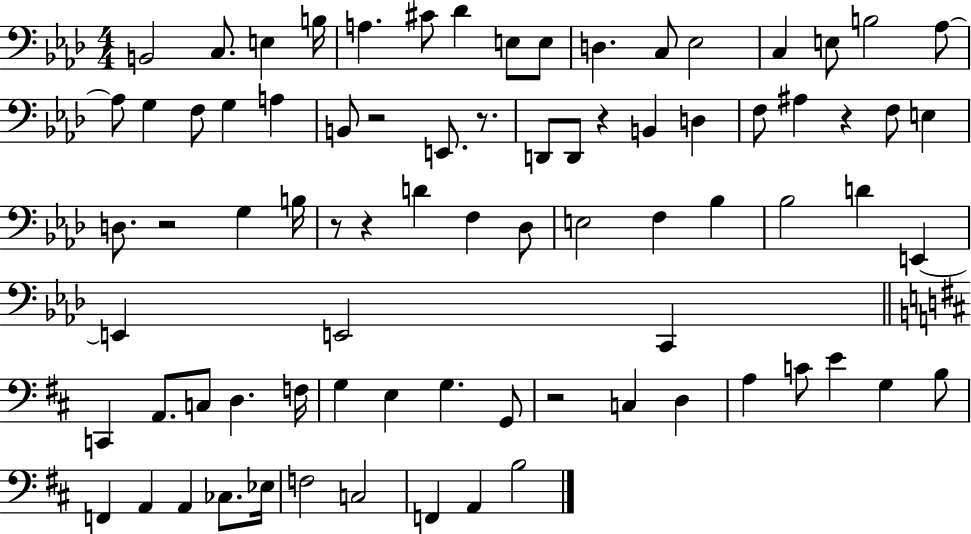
B2/h C3/e. E3/q B3/s A3/q. C#4/e Db4/q E3/e E3/e D3/q. C3/e Eb3/h C3/q E3/e B3/h Ab3/e Ab3/e G3/q F3/e G3/q A3/q B2/e R/h E2/e. R/e. D2/e D2/e R/q B2/q D3/q F3/e A#3/q R/q F3/e E3/q D3/e. R/h G3/q B3/s R/e R/q D4/q F3/q Db3/e E3/h F3/q Bb3/q Bb3/h D4/q E2/q E2/q E2/h C2/q C2/q A2/e. C3/e D3/q. F3/s G3/q E3/q G3/q. G2/e R/h C3/q D3/q A3/q C4/e E4/q G3/q B3/e F2/q A2/q A2/q Cb3/e. Eb3/s F3/h C3/h F2/q A2/q B3/h